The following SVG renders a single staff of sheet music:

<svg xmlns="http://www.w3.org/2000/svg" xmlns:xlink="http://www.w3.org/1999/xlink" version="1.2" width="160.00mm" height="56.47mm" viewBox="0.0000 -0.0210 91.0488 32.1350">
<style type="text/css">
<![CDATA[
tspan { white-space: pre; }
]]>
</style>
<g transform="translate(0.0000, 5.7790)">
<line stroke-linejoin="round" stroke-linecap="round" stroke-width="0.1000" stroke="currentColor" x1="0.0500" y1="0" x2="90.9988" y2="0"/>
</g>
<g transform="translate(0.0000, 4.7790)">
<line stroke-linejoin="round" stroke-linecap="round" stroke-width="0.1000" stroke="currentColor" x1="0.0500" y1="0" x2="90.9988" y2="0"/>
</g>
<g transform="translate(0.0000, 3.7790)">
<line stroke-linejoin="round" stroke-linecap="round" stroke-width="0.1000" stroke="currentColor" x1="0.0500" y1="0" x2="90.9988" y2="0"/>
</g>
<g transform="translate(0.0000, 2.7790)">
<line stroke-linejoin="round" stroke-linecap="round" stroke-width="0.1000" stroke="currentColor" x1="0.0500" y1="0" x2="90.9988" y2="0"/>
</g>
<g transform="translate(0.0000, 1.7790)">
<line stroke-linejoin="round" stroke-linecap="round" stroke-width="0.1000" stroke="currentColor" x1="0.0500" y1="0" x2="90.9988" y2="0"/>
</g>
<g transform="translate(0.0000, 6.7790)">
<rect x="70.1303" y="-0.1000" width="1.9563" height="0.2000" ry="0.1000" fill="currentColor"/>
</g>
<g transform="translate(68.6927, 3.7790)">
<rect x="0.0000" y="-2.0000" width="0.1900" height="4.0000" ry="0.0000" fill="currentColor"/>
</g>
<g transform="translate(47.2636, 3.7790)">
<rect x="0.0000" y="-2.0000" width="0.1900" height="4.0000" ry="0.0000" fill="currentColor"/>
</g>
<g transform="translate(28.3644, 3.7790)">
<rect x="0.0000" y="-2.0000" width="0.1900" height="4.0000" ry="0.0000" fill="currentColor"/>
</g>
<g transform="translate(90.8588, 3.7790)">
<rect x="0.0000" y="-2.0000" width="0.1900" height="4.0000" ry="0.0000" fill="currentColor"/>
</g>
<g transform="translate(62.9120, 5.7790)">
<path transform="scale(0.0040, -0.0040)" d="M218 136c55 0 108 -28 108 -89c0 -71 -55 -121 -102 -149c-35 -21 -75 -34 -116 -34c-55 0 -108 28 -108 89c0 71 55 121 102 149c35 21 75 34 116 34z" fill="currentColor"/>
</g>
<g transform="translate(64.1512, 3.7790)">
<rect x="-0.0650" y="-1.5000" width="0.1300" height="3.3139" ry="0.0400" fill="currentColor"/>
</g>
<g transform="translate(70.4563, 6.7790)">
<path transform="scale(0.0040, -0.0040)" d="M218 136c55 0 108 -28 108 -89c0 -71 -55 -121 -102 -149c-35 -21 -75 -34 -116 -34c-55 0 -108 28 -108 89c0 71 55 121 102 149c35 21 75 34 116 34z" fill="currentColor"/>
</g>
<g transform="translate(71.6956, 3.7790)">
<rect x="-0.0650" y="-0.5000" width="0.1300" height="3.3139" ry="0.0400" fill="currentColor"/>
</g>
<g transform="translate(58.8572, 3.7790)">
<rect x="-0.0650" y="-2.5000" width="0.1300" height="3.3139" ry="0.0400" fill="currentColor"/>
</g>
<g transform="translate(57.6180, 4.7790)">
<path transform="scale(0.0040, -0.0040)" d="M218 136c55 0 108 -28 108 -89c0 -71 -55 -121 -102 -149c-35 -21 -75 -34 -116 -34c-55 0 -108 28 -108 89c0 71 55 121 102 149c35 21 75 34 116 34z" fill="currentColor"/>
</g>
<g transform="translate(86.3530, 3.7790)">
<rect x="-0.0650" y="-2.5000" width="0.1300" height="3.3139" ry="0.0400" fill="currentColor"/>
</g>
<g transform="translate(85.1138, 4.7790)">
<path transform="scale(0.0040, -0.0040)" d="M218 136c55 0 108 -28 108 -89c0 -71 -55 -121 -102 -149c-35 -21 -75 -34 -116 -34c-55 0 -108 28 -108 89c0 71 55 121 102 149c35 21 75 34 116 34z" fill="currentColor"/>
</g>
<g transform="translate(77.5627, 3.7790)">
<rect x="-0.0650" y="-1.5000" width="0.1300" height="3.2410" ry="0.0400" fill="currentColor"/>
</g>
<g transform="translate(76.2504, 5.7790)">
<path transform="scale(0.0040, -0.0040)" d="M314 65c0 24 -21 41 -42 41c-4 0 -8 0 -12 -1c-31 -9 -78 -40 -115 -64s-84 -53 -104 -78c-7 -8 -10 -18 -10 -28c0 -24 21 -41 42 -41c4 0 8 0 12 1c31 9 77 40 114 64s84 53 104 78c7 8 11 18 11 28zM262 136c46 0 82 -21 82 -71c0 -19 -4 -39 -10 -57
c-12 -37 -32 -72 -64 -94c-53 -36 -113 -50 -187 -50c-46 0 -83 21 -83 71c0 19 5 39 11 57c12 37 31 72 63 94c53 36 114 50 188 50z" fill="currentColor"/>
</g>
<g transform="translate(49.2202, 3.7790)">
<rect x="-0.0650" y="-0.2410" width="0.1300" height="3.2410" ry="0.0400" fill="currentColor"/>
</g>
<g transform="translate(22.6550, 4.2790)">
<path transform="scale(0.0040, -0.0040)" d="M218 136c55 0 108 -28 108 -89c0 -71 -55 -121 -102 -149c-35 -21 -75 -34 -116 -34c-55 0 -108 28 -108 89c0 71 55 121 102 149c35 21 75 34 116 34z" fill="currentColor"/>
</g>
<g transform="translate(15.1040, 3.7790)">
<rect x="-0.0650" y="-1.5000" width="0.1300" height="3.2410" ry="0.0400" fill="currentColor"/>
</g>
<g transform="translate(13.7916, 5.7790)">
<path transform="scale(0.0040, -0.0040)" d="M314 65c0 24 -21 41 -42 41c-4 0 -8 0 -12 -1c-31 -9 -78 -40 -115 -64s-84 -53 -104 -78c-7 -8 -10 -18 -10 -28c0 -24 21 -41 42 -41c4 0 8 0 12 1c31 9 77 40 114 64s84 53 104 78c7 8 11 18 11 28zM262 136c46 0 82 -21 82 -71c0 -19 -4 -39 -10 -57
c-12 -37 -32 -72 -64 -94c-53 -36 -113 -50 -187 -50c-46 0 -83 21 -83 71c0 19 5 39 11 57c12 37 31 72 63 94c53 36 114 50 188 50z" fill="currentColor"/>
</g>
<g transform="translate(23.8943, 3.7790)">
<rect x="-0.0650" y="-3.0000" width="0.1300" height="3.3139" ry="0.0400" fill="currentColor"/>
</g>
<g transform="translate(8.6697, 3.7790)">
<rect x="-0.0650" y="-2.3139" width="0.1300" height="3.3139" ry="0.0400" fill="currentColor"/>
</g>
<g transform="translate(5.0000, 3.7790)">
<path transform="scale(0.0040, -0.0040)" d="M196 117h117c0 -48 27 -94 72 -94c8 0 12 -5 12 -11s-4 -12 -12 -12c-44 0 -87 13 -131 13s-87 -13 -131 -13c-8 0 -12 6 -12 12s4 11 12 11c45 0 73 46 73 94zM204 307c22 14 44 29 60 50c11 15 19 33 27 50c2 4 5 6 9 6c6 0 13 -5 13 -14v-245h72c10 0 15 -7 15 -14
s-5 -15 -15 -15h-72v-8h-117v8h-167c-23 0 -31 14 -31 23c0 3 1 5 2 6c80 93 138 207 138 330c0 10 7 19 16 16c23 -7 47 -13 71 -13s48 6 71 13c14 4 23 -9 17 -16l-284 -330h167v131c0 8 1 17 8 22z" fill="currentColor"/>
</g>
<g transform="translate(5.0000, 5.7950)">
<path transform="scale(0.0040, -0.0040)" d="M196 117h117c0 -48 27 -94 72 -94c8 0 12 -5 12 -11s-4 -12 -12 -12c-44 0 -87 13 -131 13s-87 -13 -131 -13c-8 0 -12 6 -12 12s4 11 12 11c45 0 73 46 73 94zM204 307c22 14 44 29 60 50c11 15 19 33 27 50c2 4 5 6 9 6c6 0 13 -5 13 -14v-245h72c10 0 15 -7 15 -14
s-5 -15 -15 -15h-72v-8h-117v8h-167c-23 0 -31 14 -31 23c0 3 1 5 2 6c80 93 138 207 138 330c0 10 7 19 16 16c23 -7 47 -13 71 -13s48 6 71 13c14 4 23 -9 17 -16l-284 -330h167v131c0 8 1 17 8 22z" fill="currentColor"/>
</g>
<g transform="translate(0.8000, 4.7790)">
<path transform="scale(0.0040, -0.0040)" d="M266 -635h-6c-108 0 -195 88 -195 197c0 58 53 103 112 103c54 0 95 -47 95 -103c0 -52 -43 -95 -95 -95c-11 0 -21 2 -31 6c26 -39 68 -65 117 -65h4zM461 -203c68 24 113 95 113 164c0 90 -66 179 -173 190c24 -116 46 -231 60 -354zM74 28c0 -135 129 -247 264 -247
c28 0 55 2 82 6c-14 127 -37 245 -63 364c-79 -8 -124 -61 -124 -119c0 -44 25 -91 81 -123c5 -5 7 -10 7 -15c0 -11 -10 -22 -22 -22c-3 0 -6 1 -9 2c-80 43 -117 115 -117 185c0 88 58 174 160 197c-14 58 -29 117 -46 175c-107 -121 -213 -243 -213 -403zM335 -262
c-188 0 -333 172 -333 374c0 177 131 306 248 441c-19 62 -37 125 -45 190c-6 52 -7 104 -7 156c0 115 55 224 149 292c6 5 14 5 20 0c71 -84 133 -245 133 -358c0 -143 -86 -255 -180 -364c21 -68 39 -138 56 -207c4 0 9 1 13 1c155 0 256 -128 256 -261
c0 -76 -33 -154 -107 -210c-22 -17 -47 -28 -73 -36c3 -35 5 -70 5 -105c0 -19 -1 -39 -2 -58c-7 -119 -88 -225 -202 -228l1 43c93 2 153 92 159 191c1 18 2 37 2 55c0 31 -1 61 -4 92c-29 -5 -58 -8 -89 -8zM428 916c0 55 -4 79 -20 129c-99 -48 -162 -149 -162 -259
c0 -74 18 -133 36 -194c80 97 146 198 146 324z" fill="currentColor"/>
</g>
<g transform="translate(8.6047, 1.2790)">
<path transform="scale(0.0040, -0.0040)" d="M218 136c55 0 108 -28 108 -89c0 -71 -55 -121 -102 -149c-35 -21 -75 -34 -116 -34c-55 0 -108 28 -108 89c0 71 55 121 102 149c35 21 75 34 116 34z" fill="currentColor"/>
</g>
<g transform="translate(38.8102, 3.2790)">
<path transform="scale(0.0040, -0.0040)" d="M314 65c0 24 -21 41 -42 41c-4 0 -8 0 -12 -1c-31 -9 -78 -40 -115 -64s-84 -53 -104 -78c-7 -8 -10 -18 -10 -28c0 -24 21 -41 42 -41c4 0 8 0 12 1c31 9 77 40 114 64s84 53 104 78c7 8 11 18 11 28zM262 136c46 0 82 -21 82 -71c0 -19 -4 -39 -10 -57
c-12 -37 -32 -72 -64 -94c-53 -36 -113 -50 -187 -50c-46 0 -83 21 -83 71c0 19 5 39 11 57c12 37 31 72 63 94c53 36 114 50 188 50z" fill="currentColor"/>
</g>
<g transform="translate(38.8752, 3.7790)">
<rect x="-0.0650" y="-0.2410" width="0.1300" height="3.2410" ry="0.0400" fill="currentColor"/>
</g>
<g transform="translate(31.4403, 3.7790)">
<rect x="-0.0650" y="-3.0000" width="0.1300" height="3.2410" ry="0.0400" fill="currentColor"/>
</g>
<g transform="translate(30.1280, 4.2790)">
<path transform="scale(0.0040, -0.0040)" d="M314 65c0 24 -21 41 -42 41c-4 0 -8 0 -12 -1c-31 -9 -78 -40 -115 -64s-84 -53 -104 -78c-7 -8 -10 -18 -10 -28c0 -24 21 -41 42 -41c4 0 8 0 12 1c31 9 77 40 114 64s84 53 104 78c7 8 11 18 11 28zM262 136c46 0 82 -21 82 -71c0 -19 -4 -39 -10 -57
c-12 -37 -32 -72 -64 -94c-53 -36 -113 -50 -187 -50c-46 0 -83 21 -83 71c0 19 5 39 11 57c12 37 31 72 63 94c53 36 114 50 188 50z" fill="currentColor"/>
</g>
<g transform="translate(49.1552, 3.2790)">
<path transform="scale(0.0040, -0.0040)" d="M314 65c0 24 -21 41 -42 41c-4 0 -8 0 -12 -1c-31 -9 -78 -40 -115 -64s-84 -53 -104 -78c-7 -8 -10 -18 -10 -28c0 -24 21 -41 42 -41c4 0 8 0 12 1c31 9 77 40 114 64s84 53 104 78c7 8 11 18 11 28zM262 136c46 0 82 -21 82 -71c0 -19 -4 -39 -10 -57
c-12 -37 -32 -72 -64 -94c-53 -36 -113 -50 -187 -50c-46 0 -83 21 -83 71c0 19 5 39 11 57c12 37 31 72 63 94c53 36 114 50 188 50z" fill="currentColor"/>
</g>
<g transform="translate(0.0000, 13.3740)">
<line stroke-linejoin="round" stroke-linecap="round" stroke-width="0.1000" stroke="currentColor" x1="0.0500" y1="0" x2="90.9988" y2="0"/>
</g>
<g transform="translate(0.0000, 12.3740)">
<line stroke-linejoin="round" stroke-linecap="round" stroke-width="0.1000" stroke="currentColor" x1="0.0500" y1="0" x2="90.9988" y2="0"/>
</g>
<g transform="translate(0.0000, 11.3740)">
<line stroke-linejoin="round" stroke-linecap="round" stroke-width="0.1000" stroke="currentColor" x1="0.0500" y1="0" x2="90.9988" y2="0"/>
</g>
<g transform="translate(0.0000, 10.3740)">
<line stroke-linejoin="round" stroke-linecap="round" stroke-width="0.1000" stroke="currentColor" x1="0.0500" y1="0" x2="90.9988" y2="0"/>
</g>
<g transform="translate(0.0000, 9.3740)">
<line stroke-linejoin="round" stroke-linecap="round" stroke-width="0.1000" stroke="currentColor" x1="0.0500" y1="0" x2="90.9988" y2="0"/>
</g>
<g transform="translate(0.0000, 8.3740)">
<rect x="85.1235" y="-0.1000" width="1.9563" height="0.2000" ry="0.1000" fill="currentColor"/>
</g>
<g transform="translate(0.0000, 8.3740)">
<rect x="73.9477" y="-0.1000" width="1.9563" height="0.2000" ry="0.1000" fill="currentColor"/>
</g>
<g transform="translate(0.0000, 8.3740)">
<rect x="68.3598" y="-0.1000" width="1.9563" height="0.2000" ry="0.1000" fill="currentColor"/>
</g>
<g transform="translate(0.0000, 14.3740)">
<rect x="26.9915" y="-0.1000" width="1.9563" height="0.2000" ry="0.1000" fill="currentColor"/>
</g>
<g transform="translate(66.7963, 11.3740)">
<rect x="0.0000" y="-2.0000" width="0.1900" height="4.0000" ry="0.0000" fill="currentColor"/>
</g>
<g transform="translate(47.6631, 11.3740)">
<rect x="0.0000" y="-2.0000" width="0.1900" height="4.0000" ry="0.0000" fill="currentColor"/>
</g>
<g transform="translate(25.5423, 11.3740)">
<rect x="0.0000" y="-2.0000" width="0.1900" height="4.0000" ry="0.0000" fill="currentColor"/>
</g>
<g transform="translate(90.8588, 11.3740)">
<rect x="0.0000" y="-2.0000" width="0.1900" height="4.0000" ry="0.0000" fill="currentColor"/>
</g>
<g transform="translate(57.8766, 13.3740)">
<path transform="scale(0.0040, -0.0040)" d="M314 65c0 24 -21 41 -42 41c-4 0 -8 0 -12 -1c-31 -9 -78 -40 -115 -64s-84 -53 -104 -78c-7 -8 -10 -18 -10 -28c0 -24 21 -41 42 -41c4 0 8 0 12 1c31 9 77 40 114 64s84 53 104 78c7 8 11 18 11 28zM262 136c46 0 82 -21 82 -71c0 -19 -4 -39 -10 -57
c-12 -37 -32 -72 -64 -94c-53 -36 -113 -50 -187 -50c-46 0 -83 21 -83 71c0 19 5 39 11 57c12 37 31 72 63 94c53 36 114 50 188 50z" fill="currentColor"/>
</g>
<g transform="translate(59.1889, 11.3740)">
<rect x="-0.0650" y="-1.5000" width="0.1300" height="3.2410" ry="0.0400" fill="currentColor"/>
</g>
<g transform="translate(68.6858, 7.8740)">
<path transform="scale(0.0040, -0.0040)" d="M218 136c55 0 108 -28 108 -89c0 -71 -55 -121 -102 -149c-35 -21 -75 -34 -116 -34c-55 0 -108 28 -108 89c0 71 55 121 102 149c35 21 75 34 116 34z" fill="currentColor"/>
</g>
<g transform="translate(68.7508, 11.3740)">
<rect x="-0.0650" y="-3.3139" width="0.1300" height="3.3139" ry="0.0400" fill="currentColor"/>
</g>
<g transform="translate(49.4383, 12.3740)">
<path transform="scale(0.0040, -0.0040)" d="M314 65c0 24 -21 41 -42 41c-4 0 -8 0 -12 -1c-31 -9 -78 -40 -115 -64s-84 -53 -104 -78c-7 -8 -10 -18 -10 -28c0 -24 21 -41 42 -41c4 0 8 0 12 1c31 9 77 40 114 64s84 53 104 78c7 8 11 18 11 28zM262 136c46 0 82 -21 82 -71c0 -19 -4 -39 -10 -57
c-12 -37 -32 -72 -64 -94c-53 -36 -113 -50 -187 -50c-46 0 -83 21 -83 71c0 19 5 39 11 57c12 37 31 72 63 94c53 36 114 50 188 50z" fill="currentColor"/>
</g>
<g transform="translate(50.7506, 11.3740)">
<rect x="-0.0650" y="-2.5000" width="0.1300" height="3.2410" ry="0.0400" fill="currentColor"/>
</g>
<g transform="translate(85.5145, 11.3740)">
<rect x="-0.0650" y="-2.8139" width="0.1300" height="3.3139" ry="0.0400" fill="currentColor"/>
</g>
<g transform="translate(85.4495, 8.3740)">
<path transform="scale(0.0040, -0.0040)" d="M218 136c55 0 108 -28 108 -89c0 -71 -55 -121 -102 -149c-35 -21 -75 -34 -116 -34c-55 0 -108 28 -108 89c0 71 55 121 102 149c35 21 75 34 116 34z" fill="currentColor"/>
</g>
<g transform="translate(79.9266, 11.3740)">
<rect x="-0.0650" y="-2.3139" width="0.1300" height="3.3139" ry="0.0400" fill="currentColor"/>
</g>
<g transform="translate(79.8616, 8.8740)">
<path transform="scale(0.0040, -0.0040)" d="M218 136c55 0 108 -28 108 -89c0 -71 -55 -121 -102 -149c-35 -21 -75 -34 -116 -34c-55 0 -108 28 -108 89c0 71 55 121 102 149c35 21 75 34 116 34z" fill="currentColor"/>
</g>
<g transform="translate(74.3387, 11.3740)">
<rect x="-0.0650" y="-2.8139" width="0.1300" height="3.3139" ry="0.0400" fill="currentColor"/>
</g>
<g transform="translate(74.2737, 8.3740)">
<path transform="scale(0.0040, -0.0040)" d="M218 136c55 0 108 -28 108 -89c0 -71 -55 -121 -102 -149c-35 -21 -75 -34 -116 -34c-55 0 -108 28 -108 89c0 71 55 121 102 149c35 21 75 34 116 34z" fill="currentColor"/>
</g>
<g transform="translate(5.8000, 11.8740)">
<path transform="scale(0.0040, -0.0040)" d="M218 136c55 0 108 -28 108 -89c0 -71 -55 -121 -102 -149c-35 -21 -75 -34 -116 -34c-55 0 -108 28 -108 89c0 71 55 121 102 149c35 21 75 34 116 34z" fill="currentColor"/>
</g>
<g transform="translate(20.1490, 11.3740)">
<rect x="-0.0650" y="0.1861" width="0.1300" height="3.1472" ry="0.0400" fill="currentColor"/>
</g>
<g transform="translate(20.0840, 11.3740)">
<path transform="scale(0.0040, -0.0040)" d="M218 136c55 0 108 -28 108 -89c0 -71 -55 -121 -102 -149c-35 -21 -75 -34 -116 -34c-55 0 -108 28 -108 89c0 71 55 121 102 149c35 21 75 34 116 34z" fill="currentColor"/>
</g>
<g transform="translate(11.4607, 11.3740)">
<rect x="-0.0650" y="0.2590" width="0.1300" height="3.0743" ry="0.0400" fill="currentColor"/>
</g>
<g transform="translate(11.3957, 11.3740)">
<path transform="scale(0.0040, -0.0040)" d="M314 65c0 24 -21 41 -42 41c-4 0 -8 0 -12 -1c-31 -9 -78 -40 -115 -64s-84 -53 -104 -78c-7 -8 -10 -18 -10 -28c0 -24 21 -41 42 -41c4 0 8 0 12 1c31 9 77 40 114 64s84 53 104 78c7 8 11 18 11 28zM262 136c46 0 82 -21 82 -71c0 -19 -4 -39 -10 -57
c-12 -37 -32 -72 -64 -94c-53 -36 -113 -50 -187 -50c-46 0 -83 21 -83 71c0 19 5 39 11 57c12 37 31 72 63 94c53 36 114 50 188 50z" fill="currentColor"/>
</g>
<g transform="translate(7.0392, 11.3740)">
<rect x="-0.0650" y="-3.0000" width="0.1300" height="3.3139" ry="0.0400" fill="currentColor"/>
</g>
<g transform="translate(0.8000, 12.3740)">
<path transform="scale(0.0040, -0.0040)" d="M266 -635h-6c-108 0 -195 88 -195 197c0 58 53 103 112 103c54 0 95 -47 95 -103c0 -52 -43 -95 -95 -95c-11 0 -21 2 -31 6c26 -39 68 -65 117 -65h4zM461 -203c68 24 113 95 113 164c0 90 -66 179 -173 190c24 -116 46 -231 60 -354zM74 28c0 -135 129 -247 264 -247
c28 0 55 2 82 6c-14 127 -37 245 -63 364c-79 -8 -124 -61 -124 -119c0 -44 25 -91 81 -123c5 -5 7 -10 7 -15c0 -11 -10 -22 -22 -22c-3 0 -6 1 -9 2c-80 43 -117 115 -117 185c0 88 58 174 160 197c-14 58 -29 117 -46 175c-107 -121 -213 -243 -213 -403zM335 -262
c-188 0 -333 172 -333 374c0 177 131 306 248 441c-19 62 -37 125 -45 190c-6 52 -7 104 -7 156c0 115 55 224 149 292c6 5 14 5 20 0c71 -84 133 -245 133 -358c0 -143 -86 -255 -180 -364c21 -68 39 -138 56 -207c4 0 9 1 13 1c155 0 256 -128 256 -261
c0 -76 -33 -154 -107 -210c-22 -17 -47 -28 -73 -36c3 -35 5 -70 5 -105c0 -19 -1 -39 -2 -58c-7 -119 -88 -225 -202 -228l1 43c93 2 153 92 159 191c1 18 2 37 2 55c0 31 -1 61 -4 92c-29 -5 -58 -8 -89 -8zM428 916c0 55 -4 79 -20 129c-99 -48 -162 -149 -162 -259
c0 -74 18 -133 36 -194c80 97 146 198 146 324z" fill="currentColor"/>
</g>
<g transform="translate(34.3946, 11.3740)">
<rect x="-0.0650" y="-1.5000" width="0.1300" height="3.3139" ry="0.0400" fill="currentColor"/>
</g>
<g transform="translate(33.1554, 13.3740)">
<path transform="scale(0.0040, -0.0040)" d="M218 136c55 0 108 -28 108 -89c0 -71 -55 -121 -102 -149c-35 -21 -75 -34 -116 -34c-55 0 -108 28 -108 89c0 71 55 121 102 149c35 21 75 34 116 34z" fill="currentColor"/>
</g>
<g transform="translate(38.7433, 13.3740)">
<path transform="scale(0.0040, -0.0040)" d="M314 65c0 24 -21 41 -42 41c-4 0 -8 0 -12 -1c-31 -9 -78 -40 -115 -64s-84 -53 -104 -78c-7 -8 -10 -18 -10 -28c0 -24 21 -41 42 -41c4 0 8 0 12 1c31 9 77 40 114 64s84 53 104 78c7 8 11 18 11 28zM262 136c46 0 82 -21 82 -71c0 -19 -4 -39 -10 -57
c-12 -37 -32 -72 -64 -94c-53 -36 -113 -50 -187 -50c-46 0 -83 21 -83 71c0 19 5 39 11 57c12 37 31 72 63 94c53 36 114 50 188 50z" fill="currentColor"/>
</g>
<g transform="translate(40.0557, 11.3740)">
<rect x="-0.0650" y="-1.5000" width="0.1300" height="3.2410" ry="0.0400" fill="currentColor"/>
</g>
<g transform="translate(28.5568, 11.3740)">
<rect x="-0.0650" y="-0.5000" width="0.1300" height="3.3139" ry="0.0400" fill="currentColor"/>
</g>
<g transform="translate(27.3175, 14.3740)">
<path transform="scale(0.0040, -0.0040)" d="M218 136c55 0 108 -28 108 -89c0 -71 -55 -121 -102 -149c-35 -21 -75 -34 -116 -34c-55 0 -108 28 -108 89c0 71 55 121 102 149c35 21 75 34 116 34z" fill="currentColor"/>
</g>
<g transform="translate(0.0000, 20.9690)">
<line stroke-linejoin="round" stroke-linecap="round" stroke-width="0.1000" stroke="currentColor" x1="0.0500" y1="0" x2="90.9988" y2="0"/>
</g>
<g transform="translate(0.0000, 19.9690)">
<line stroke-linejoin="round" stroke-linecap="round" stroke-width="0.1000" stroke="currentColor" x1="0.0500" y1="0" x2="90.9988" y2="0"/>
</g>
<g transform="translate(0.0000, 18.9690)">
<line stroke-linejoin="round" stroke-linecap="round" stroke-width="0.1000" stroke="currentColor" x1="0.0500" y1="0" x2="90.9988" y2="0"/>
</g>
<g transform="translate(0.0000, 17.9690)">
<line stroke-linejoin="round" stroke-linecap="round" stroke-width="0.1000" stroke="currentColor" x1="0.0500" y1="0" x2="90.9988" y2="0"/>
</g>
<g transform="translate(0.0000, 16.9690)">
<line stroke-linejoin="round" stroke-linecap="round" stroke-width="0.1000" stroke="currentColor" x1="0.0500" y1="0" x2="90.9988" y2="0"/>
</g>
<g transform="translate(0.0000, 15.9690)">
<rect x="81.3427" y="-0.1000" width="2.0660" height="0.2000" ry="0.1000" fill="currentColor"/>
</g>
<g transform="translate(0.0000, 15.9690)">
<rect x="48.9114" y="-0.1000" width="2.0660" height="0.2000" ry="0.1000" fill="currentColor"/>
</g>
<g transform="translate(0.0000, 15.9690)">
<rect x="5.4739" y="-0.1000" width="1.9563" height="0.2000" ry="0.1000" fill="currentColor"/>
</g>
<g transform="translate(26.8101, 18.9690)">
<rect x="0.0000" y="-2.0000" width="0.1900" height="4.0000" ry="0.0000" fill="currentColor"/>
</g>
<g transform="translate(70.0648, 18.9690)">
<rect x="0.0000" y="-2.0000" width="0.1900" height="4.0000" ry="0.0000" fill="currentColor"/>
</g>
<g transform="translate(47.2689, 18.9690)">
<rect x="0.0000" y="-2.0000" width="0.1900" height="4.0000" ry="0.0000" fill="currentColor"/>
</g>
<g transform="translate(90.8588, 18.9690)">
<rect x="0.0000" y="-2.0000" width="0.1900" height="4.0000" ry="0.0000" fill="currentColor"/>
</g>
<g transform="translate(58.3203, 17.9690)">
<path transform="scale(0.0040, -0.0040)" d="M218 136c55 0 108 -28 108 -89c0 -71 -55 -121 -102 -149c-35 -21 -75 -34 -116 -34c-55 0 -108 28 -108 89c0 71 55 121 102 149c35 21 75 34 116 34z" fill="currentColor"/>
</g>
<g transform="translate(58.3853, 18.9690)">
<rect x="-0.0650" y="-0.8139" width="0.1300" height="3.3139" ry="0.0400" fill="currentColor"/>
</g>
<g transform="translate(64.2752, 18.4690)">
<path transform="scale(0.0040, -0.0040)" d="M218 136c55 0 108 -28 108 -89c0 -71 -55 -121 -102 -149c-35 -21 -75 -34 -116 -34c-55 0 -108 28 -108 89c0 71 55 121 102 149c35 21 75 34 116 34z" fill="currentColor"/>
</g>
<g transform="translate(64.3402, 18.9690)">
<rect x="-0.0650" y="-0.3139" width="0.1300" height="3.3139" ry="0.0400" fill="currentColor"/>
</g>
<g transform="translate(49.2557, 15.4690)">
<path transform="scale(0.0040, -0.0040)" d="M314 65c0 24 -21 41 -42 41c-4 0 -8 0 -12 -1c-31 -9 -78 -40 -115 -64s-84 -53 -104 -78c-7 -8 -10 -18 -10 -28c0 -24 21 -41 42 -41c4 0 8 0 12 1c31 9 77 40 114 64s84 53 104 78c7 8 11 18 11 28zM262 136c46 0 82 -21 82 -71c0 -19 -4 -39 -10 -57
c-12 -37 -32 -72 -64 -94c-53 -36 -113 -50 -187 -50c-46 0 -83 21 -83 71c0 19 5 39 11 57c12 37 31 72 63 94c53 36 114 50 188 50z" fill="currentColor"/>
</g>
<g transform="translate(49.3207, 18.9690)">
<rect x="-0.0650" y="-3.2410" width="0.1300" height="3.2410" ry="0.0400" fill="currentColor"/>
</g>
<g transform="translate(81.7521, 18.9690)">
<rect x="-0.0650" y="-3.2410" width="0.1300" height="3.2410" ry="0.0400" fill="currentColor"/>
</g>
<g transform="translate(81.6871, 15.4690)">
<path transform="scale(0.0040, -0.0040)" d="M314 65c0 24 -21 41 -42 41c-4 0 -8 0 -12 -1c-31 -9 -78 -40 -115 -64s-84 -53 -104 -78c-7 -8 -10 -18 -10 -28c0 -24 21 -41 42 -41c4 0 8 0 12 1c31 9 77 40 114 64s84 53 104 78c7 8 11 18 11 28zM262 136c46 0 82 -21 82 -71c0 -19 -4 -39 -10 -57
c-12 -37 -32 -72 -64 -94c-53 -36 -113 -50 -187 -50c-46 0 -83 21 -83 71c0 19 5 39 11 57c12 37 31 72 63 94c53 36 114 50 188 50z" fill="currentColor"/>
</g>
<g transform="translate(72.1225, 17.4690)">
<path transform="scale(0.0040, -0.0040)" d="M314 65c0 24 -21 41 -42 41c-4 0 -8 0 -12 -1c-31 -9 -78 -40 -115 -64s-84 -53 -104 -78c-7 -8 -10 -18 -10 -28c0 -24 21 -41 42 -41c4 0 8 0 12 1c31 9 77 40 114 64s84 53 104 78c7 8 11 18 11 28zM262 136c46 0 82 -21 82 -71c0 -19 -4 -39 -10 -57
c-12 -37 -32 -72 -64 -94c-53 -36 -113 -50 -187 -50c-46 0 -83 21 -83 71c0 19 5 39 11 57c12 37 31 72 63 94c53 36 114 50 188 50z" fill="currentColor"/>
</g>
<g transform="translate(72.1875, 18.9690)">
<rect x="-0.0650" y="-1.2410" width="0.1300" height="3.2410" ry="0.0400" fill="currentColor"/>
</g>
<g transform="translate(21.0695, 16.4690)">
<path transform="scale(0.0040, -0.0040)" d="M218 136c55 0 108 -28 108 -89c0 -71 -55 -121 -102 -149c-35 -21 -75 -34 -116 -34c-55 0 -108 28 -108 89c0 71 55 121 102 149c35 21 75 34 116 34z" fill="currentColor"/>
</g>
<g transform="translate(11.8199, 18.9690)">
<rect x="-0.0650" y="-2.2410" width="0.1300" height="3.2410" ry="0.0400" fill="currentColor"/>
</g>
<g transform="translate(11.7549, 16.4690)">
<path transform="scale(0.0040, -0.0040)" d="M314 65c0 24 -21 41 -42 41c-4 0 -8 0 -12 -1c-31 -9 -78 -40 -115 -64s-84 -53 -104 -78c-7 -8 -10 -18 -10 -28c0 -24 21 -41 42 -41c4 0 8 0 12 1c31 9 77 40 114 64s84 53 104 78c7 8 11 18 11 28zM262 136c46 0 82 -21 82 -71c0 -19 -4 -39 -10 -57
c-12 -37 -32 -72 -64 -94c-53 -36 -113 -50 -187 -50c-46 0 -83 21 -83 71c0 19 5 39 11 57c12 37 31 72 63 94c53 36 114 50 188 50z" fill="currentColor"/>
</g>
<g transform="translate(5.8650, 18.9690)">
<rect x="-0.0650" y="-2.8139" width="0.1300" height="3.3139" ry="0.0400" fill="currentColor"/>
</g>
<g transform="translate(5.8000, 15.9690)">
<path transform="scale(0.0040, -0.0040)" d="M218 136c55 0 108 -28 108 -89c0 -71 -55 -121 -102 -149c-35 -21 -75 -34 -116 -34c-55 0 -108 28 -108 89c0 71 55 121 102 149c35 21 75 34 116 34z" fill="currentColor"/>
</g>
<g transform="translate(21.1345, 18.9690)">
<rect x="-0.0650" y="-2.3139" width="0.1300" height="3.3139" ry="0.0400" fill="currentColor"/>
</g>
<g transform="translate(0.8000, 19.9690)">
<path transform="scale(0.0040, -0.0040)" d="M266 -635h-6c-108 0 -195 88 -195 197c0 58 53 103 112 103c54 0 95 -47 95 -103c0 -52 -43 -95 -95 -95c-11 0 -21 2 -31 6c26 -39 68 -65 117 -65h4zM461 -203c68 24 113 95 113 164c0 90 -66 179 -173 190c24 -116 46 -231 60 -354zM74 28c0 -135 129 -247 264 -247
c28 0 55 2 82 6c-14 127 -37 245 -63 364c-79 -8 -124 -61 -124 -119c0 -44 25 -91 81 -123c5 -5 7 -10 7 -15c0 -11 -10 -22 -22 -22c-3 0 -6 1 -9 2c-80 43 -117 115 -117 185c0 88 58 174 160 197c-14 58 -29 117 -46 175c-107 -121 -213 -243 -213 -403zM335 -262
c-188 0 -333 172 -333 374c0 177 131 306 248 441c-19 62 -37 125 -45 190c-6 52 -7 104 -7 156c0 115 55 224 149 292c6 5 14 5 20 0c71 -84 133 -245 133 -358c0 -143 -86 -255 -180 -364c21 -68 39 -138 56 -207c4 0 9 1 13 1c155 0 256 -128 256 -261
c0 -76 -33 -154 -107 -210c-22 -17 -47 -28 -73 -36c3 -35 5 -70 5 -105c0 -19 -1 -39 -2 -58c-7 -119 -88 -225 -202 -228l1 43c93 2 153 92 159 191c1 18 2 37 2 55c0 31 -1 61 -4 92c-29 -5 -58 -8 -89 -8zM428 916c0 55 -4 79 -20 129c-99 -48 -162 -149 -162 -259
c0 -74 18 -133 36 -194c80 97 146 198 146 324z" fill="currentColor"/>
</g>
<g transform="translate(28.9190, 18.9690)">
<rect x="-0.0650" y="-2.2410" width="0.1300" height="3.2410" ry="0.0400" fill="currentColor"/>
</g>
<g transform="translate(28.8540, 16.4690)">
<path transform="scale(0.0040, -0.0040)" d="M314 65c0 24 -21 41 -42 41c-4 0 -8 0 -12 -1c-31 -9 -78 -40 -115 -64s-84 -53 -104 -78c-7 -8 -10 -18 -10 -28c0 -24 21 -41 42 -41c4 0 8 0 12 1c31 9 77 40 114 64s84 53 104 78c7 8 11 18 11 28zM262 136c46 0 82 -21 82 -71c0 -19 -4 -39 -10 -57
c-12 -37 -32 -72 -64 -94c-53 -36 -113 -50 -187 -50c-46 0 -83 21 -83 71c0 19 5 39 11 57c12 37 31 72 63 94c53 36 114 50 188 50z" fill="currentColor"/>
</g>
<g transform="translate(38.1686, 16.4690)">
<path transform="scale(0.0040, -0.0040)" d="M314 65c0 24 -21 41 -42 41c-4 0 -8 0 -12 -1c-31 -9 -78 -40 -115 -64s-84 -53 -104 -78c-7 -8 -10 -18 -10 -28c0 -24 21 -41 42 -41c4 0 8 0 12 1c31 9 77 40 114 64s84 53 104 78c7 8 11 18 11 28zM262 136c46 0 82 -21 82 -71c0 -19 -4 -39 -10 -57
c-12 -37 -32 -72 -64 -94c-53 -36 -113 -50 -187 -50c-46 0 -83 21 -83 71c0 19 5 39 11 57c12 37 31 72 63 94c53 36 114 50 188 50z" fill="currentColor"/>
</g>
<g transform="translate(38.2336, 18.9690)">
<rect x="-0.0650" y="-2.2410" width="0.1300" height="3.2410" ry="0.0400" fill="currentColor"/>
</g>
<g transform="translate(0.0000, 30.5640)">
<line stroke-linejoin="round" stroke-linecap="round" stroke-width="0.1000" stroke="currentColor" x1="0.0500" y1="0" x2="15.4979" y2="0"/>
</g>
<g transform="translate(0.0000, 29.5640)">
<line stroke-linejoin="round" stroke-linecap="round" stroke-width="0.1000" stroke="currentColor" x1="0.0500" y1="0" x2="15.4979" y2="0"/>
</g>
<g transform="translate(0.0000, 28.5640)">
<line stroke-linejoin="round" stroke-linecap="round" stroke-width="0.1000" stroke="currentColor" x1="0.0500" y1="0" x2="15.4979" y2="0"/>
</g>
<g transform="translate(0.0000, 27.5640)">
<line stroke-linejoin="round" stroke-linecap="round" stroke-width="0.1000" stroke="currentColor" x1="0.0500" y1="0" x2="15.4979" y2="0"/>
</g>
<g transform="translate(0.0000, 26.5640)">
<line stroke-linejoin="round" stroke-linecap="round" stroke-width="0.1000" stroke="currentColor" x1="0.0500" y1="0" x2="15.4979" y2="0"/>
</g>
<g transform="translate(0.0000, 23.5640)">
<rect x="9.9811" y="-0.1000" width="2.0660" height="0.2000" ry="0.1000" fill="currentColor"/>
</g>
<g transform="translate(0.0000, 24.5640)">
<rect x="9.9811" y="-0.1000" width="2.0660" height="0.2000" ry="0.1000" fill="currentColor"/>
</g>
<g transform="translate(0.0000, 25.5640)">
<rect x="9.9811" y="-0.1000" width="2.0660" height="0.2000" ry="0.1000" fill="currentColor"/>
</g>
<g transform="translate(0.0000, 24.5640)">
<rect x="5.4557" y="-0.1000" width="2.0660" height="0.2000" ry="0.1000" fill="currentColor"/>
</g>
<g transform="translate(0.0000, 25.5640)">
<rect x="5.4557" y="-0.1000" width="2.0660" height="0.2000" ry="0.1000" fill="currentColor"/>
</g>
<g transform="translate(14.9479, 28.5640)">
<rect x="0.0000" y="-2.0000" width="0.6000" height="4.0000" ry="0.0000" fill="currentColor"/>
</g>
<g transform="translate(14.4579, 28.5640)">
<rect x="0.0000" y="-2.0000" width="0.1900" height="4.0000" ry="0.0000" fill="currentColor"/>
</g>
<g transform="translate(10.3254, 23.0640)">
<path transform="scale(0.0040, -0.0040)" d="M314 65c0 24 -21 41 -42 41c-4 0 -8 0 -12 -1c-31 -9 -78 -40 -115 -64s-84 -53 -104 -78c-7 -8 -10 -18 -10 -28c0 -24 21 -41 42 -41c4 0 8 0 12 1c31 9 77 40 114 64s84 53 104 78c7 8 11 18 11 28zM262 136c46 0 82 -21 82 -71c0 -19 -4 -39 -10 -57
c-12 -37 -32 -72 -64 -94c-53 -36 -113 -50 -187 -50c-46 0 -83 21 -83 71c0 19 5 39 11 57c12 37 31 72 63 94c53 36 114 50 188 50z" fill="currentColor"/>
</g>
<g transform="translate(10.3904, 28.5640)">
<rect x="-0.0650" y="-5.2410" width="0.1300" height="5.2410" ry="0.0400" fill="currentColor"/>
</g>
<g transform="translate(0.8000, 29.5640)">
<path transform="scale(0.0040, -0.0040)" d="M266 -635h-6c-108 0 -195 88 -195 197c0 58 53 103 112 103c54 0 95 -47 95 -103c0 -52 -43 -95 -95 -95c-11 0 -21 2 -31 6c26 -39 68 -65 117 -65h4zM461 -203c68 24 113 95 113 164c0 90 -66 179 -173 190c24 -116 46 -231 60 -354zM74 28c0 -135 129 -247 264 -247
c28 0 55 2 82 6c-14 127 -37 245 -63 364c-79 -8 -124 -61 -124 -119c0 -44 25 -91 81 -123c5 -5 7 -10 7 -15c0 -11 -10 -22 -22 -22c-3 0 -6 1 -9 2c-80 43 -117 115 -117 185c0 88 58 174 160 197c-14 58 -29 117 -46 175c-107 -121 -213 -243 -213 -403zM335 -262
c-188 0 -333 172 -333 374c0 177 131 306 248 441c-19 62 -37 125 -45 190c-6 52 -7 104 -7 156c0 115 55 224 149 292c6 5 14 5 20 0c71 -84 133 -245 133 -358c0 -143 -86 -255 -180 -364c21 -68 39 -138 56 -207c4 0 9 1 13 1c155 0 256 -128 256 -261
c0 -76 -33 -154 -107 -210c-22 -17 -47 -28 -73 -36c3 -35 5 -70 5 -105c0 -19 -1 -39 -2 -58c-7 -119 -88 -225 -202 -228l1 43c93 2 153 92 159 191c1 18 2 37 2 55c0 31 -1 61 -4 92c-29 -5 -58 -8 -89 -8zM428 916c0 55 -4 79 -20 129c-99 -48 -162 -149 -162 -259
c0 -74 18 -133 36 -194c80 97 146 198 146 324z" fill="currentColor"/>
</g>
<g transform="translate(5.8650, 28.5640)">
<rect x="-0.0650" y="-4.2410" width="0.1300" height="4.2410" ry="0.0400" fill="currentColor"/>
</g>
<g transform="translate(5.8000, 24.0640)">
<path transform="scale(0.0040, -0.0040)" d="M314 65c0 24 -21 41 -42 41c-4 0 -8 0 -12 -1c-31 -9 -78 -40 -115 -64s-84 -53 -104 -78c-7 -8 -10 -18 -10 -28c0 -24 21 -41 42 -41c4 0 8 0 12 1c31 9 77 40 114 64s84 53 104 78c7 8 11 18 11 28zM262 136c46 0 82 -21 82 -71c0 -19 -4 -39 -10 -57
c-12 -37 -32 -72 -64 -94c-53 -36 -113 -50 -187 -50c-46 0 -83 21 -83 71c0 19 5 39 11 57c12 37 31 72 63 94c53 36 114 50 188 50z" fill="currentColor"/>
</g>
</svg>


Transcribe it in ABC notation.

X:1
T:
M:4/4
L:1/8
K:C
g2 E4 A2 | A4 c4 | c4 G2 E2 | C2 E4 G2 |
A2 B4 B2 | C2 E2 E4 | G4 E4 | b2 a2 g2 a2 |
a2 g4 g2 | g4 g4 | b4 d2 c2 | e4 b4 |
d'4 f'4 |]